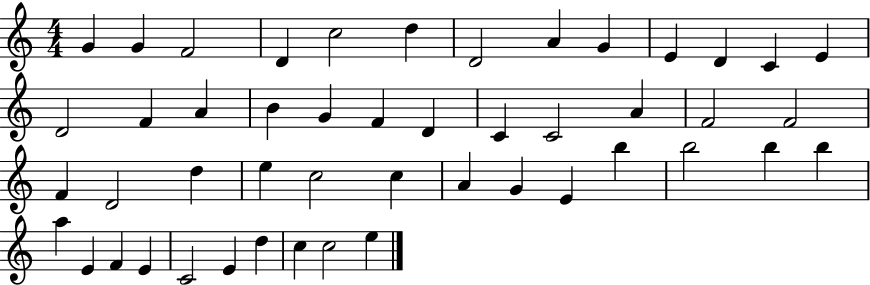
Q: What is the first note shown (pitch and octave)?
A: G4